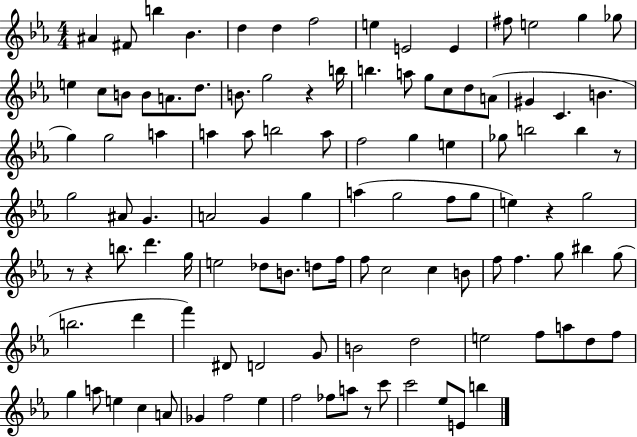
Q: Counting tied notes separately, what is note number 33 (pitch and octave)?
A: G5